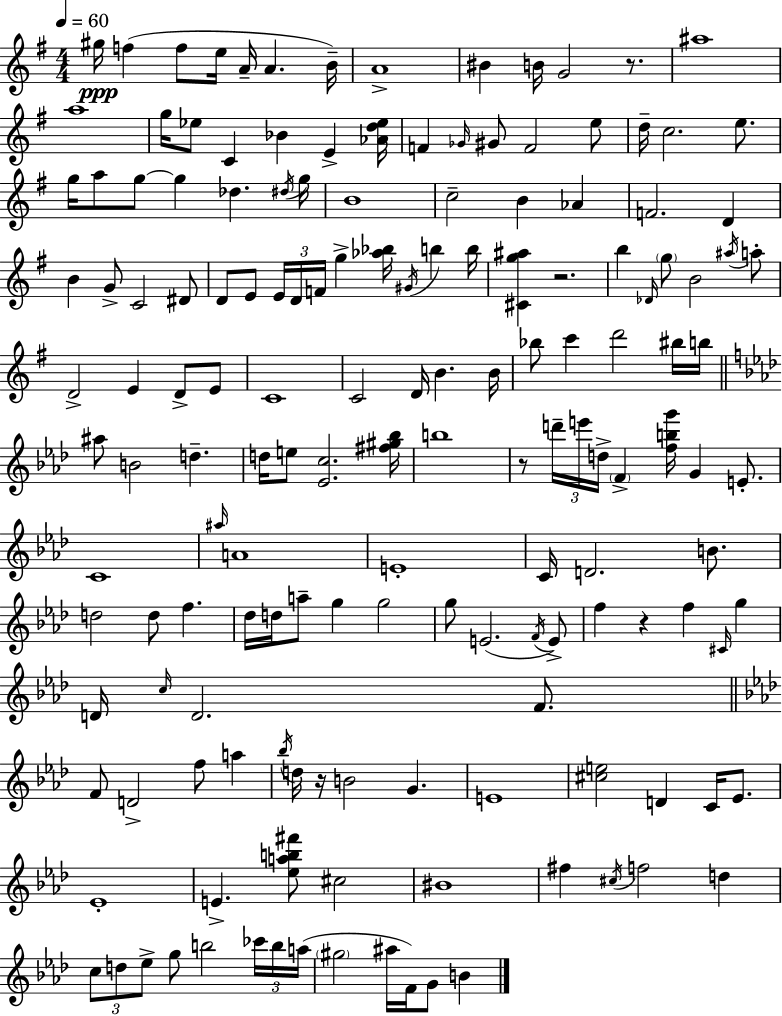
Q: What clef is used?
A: treble